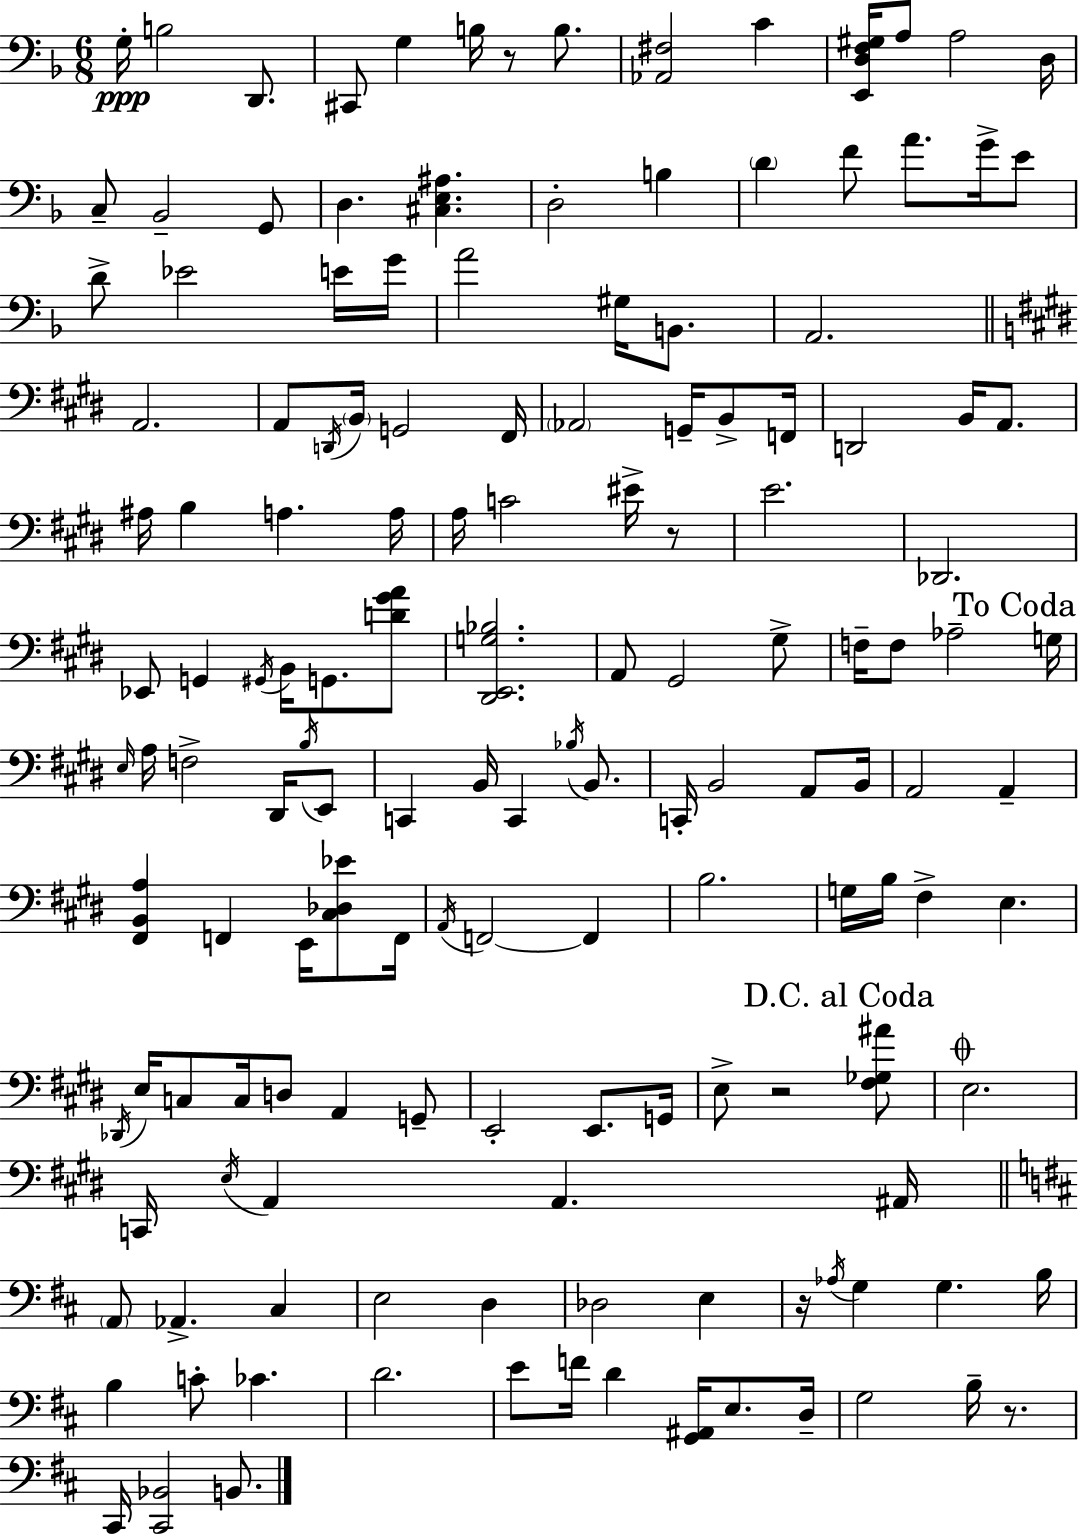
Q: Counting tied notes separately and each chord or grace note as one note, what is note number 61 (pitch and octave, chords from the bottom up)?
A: [D4,G#4,A4]